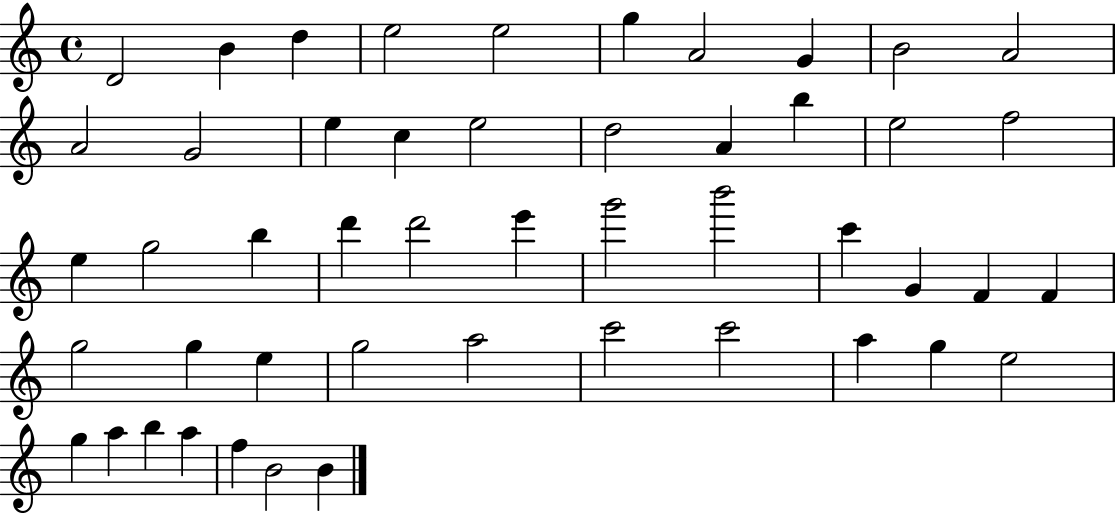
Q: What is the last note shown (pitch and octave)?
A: B4